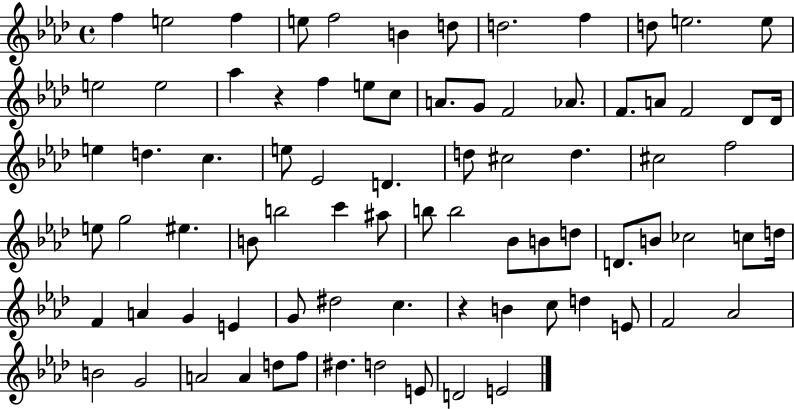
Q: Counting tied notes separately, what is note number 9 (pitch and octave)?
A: F5